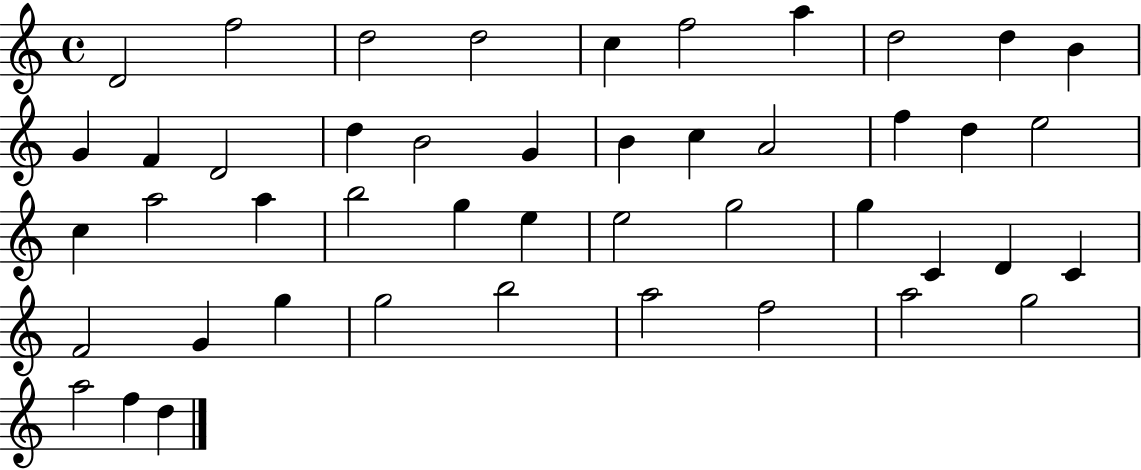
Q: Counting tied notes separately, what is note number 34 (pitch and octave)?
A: C4